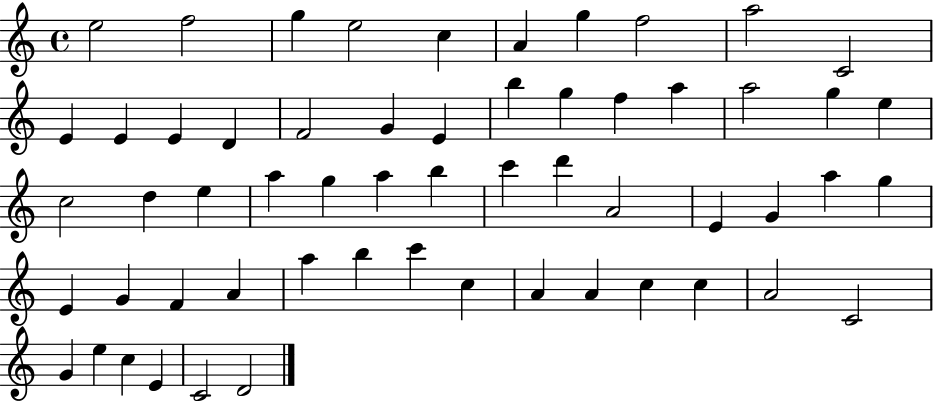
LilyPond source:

{
  \clef treble
  \time 4/4
  \defaultTimeSignature
  \key c \major
  e''2 f''2 | g''4 e''2 c''4 | a'4 g''4 f''2 | a''2 c'2 | \break e'4 e'4 e'4 d'4 | f'2 g'4 e'4 | b''4 g''4 f''4 a''4 | a''2 g''4 e''4 | \break c''2 d''4 e''4 | a''4 g''4 a''4 b''4 | c'''4 d'''4 a'2 | e'4 g'4 a''4 g''4 | \break e'4 g'4 f'4 a'4 | a''4 b''4 c'''4 c''4 | a'4 a'4 c''4 c''4 | a'2 c'2 | \break g'4 e''4 c''4 e'4 | c'2 d'2 | \bar "|."
}